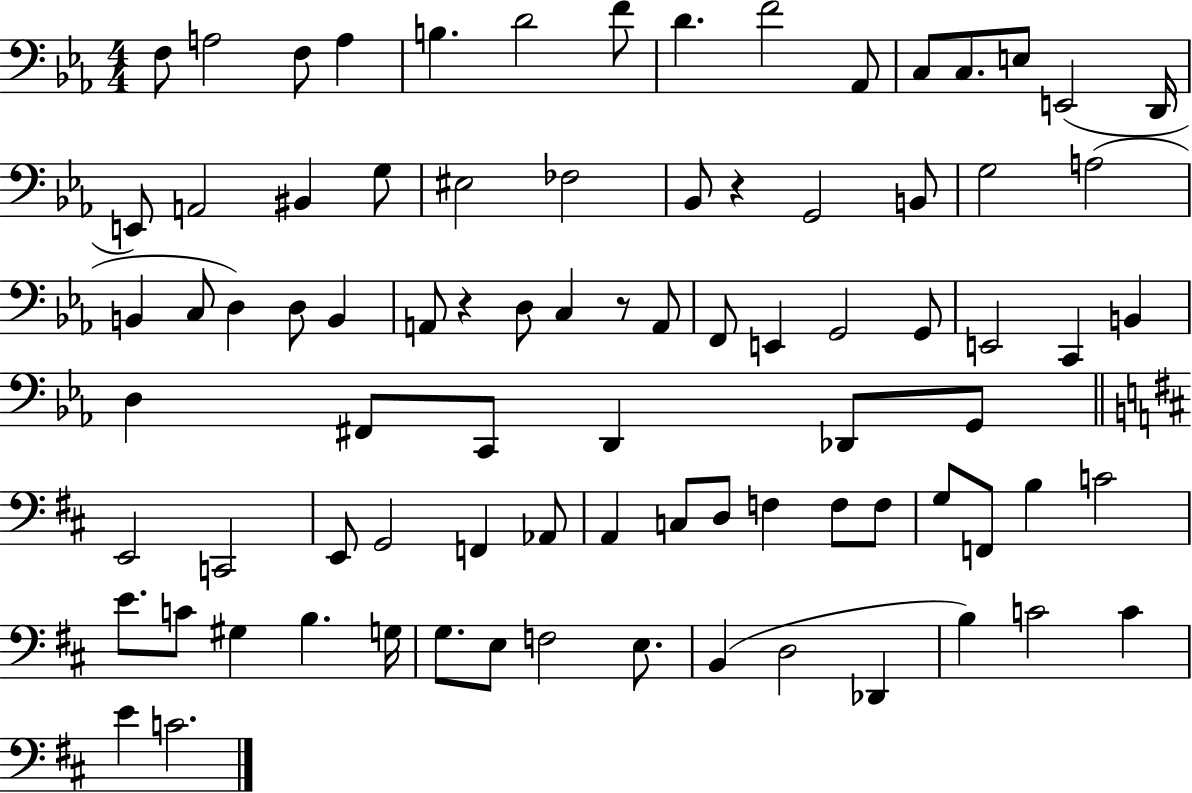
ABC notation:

X:1
T:
M:4/4
L:1/8
K:Eb clef=bass
F, =A,4 F, =A,2 | =B,3 D4 F | D3 F4 A,, | C, C,3/2 =E, (=E,,4 D,,/2 |
=E,,) =A,,4 ^B,,2 G, | ^E,4 _F,4 | B,, z2 G,,4 =B,, | G,4 (=A,4 |
=B,,2 C, D,2) D, =B,,2 | =A,, z2 D, C,2 z =A,, | F,, =E,,2 G,,4 G,, | =E,,4 C,,2 =B,,2 |
D,2 ^F,, C,, D,,2 _D,, G,, ||
K:D clef=bass
E,,4 =C,,4 | E,, G,,4 =F,,2 _A,, | A,,2 =C, D, =F,2 =F, =F, | G, =F,, B,2 =C4 |
E3/2 =C ^G,2 B,3 =G,/2 | G,3/2 E, =F,4 E,3/2 | (B,,2 D,4 _D,,2 | B,2) =C4 =C2 |
E2 =C6 |]